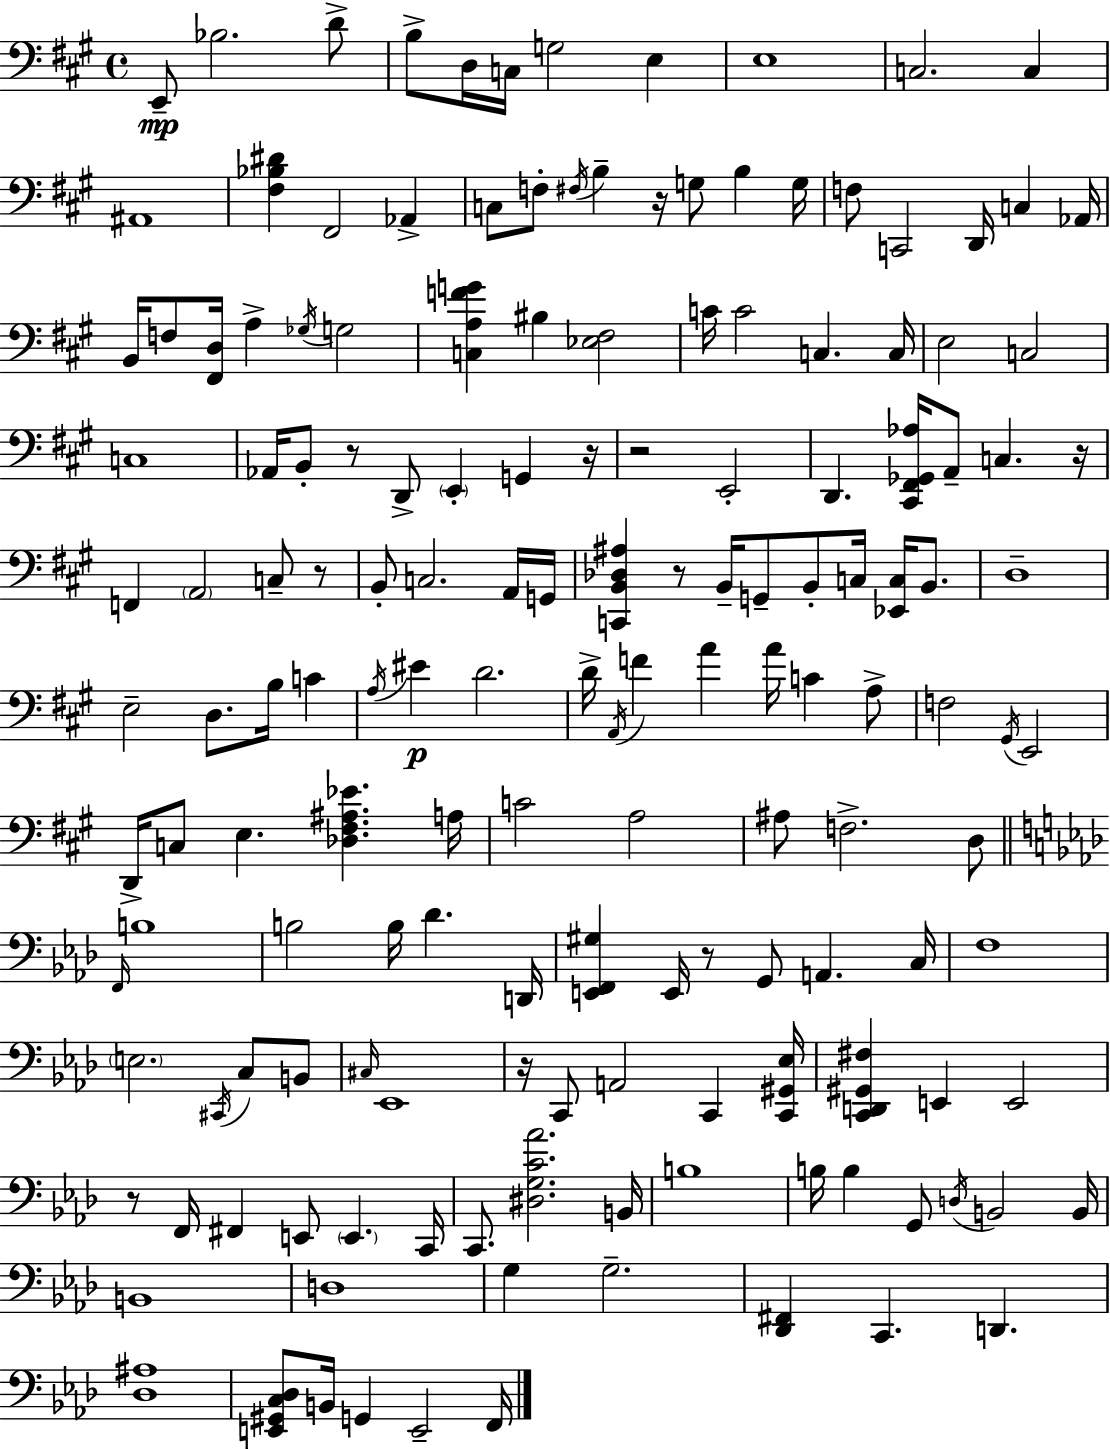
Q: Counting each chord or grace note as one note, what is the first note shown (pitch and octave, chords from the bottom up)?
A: E2